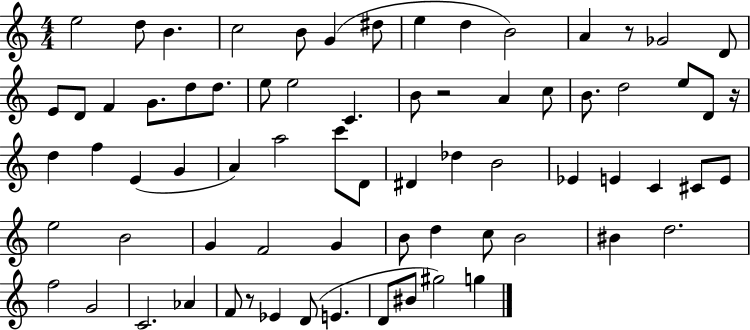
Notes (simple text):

E5/h D5/e B4/q. C5/h B4/e G4/q D#5/e E5/q D5/q B4/h A4/q R/e Gb4/h D4/e E4/e D4/e F4/q G4/e. D5/e D5/e. E5/e E5/h C4/q. B4/e R/h A4/q C5/e B4/e. D5/h E5/e D4/e R/s D5/q F5/q E4/q G4/q A4/q A5/h C6/e D4/e D#4/q Db5/q B4/h Eb4/q E4/q C4/q C#4/e E4/e E5/h B4/h G4/q F4/h G4/q B4/e D5/q C5/e B4/h B#4/q D5/h. F5/h G4/h C4/h. Ab4/q F4/e R/e Eb4/q D4/e E4/q. D4/e B#4/e G#5/h G5/q